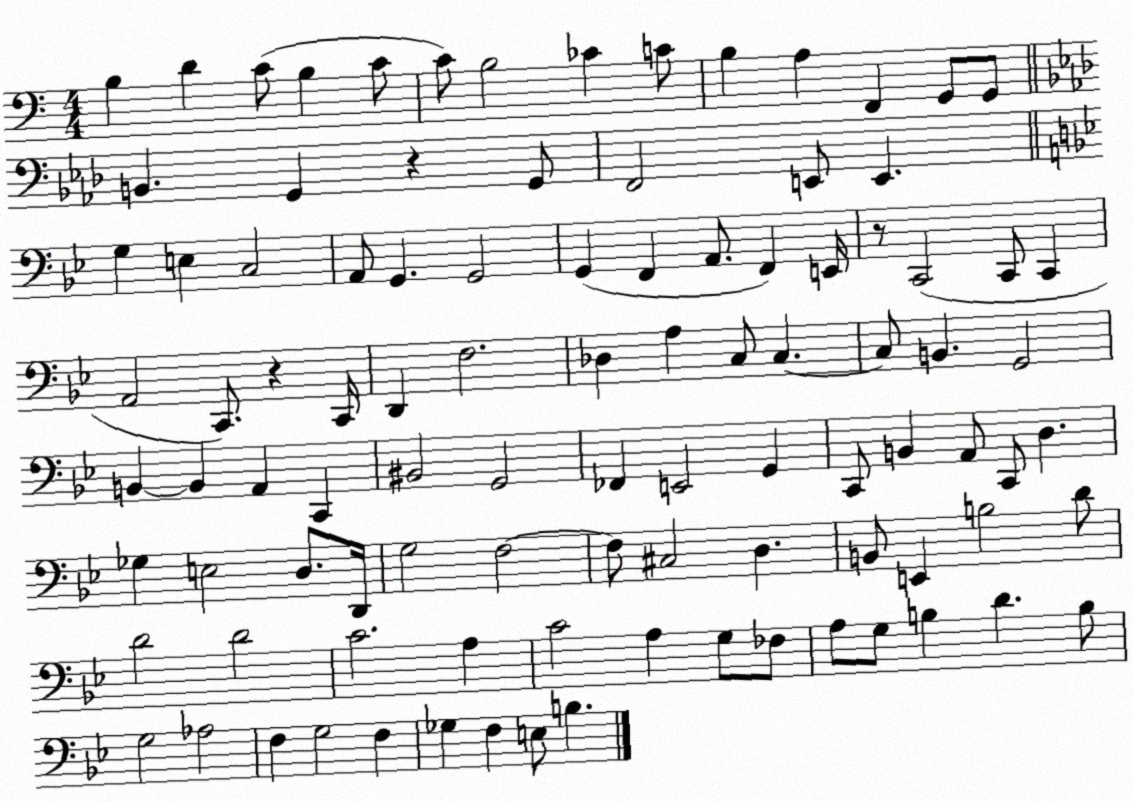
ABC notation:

X:1
T:
M:4/4
L:1/8
K:C clef=bass
B,2 D2 (C B,2 C | C) B,4 _C2 =C | B,2 A,2 F,,2 G,, G,, ||
K:Ab clef=bass
=B,,3 G,,2 z2 G,, | F,,4 =E,, =E,,3 ||
K:Bb clef=bass
G,2 =E,2 C,4 | A,, G,,3 G,,4 | (G,,2 F,,2 A,,3/2 F,,2) =E,,/2 | z (C,,4 C,, C,,2 |
A,,4 C,,3/2) z2 C,,/2 | D,,2 F,6 | _D,2 A,2 C, C,3- | C, =B,,3 G,,4 |
=B,,2- =B,,2 A,,2 C,,2 | ^B,,4 G,,4 | _F,,2 =E,,4 G,,2 | C,, =B,,2 A,, C,, D,3 |
_G,2 =E,4 D,3/2 D,,/2 | G,4 F,4- | F, ^C,4 D,3 | =B,, =E,,2 =B,4 D |
D4 D4 | C6 A,2 | C4 A,2 G, _F, | A, G, =B,2 D3 =B, |
G,4 _A,4 | F,2 G,4 F,2 | _G,2 F,2 =E, =B,3 |]